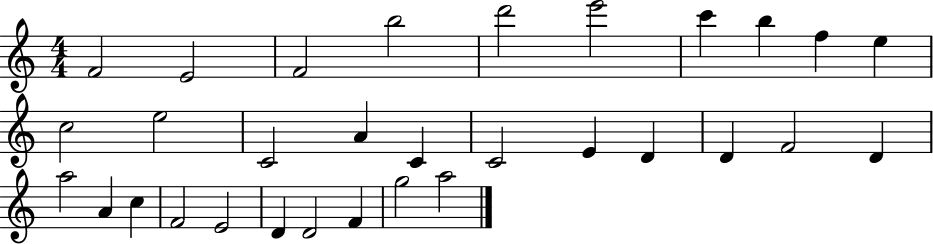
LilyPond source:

{
  \clef treble
  \numericTimeSignature
  \time 4/4
  \key c \major
  f'2 e'2 | f'2 b''2 | d'''2 e'''2 | c'''4 b''4 f''4 e''4 | \break c''2 e''2 | c'2 a'4 c'4 | c'2 e'4 d'4 | d'4 f'2 d'4 | \break a''2 a'4 c''4 | f'2 e'2 | d'4 d'2 f'4 | g''2 a''2 | \break \bar "|."
}